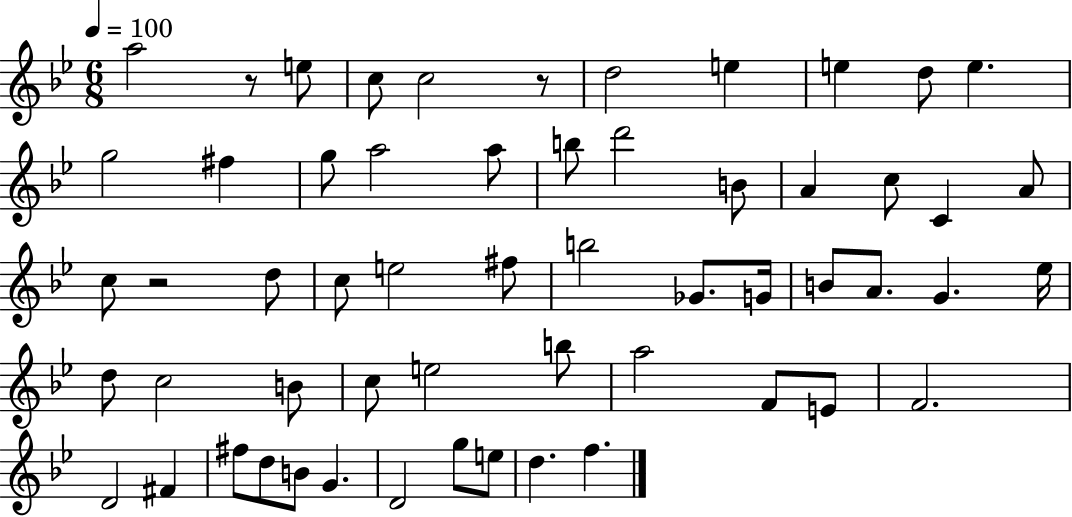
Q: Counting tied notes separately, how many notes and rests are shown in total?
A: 57